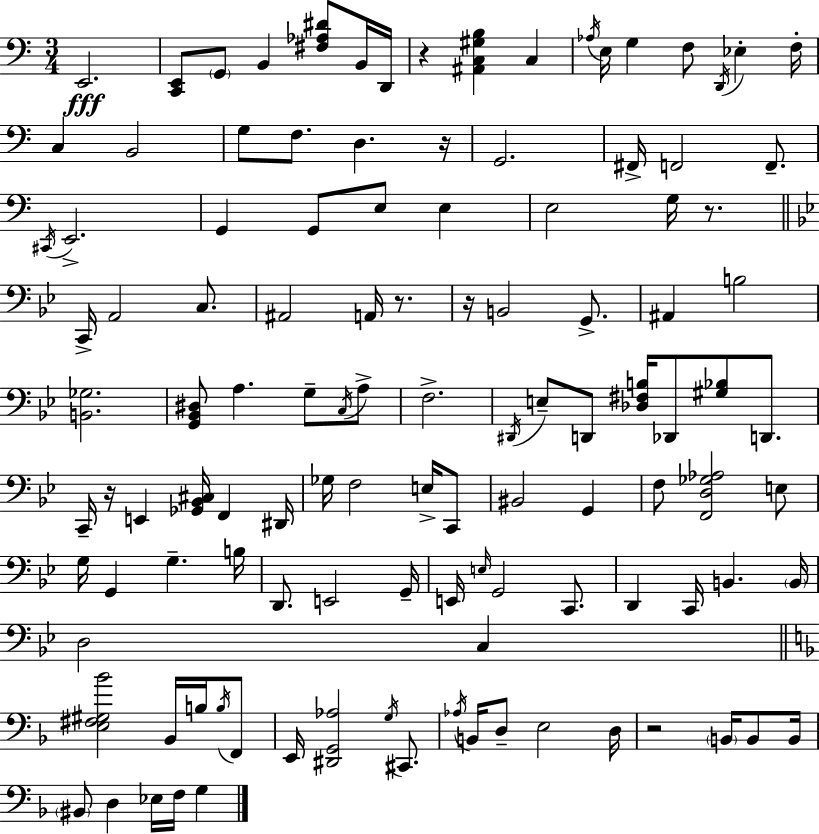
X:1
T:
M:3/4
L:1/8
K:Am clef=bass
!fff!E,,6 | [C,,E,,] G,, B,,2 [^F,_A,^D] B,,/2 =D,,/2 | z2 [^A,,C,^G,B,]2 C,2 | {/_A,/2} E,/2 G,2 F, {/D,,/2} ._E,2 .F,/2 |
C,2 B,,4 | G, F,3/2 D,3 z/2 | G,,6 | !accent!^F,,/2 =F,,4 !tenuto!=F,,3/2 |
{/^C,,/2} !accent!E,,6 | G,,2 G,, E, E,2 | E,4 G,/2 z3/2 ||
K:Bb clef=bass
!accent!C,,/2 A,,4 C,3/2 | ^A,,4 =A,,/2 z3/2 | z/2 =B,,4 !accent!G,,3/2 | ^A,,2 =B,4 |
[=B,,_G,]6 | [G,,B,,^D,] A,3 !tenuto!G, {/C,/2} !accent!A, | !accent!F,6 | {/^D,,/2} !tenuto!=E, =D,, [_D,^F,=B,]/2 _D,, [^G,_B,] =D,,3/2 |
!tenuto!C,,/2 z/2 =E,,2 [_G,,B,,^C,]/2 F,,2 ^D,,/2 | _G,/2 F,4 !accent!=E,/2 C,, | ^B,,4 G,,2 | F, [F,,D,_G,_A,]4 =E, |
G,/2 G,,2 !tenuto!G,3 =B,/2 | D,,3/2 =E,,4 !tenuto!G,,/2 | =E,,/2 {=E,/2} G,,4 C,,3/2 | D,,2 C,,/2 =B,,3 =B,,/2 |
D,4 C,2 ||
K:F clef=bass
[E,^F,^G,B]4 B,,/2 =B,/2 {/=B,/2} =F,, | E,,/2 [^D,,G,,_A,]4 {/G,/2} ^C,,3/2 | {/_A,/2} =B,,/2 !tenuto!D, E,4 D,/2 | z4 =B,,/2 =B,, =B,,/2 |
^B,, D,2 _E,/2 F,/2 G,2 |]